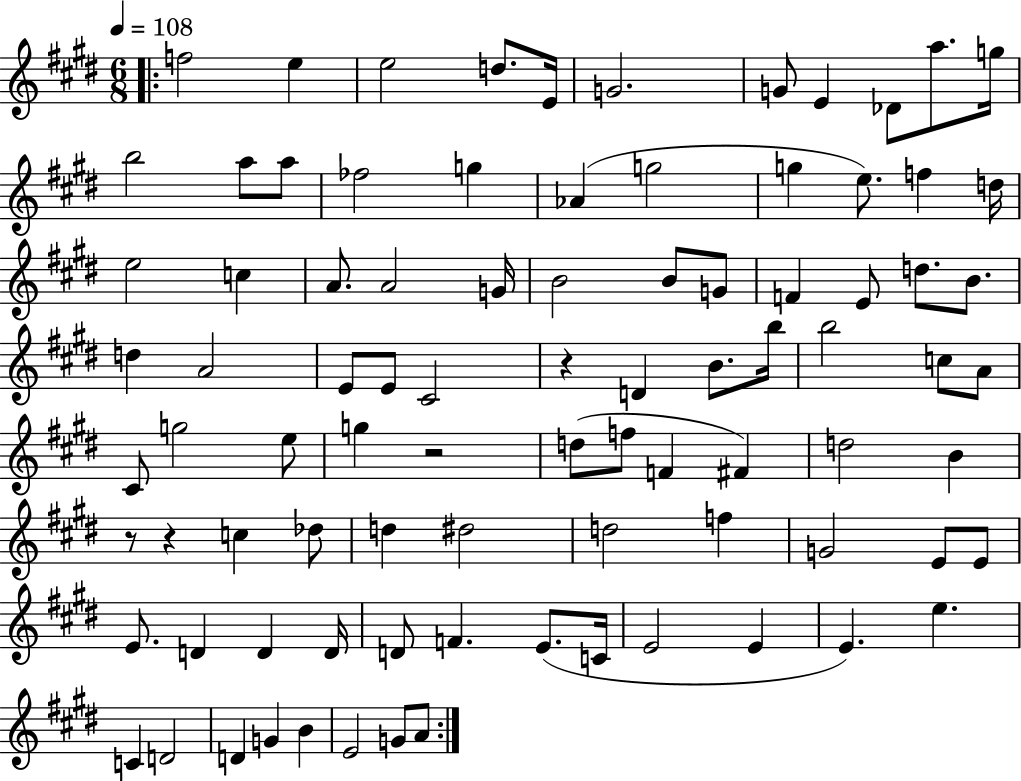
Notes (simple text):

F5/h E5/q E5/h D5/e. E4/s G4/h. G4/e E4/q Db4/e A5/e. G5/s B5/h A5/e A5/e Fb5/h G5/q Ab4/q G5/h G5/q E5/e. F5/q D5/s E5/h C5/q A4/e. A4/h G4/s B4/h B4/e G4/e F4/q E4/e D5/e. B4/e. D5/q A4/h E4/e E4/e C#4/h R/q D4/q B4/e. B5/s B5/h C5/e A4/e C#4/e G5/h E5/e G5/q R/h D5/e F5/e F4/q F#4/q D5/h B4/q R/e R/q C5/q Db5/e D5/q D#5/h D5/h F5/q G4/h E4/e E4/e E4/e. D4/q D4/q D4/s D4/e F4/q. E4/e. C4/s E4/h E4/q E4/q. E5/q. C4/q D4/h D4/q G4/q B4/q E4/h G4/e A4/e